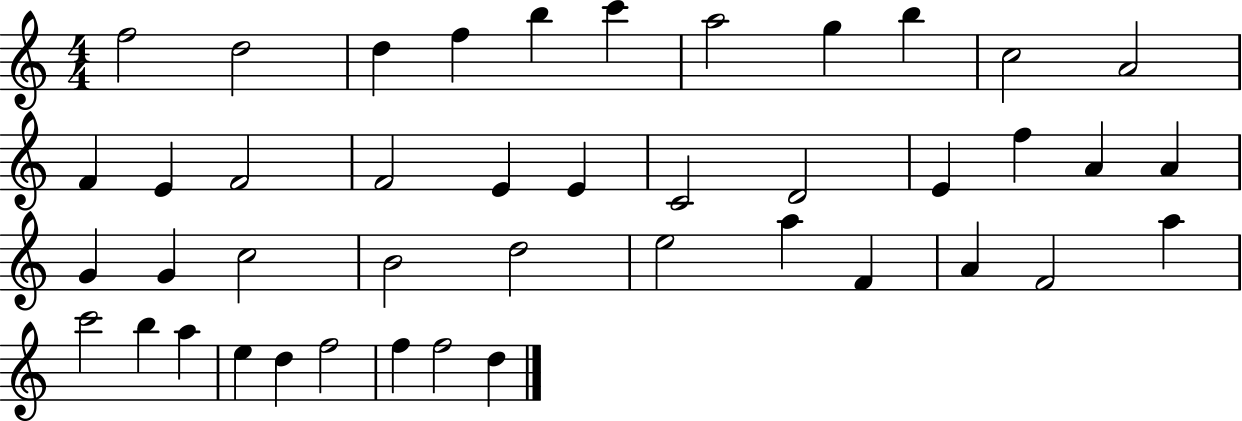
X:1
T:
M:4/4
L:1/8
K:C
f4 d4 | d2 f2 b2 c'2 | a4 g2 b2 | c4 A4 |
F2 E2 F4 | F4 E2 E2 | C4 D4 | E2 f2 A2 A2 |
G2 G2 c4 | B4 d4 | e4 a2 F2 | A2 F4 a2 |
c'4 b2 a2 | e2 d2 f4 | f2 f4 d2 |]